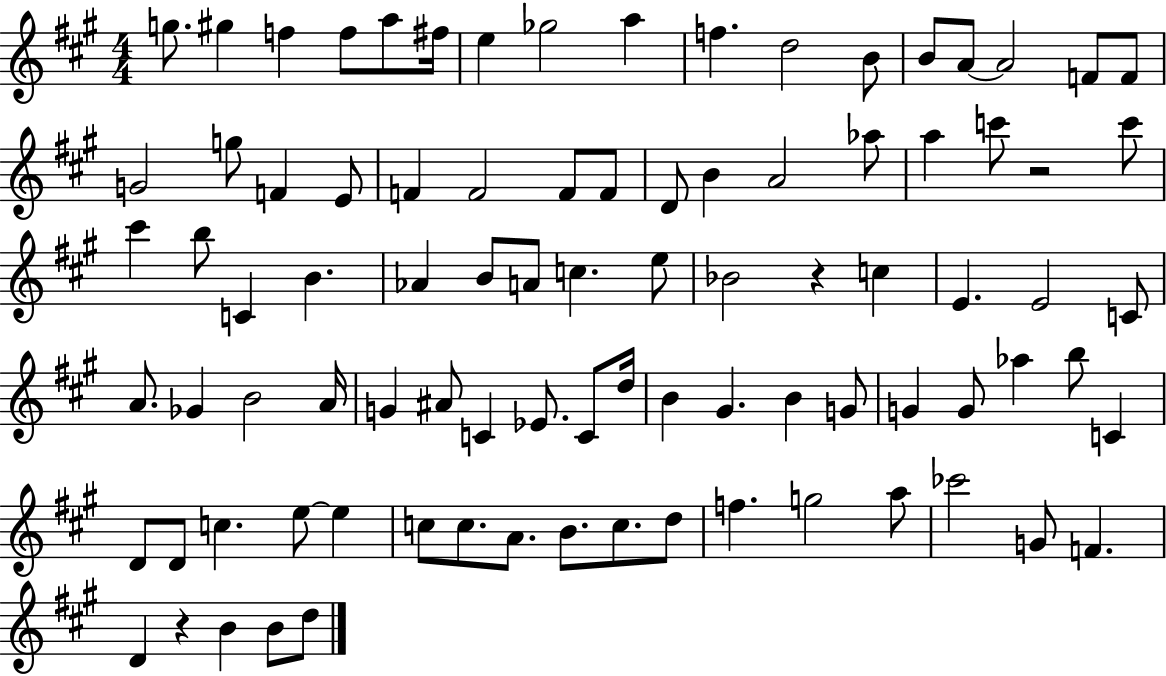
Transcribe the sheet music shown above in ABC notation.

X:1
T:
M:4/4
L:1/8
K:A
=g3/2 ^g2 =f2 =f a ^f/2 | e2 _g4 a2 | =f3 d4 B | B A- A4 =F =F |
=G4 =g =F2 E | =F2 =F4 =F =F | D B2 A4 _a | a2 =c' z4 =c' |
c'2 b =C2 B3 | _A2 B =A =c3 e | _B4 z2 =c2 | E3 E4 =C |
A3/2 _G2 B4 A/2 | =G2 ^A =C2 _E3/2 =C d/2 | B2 G3 B2 =G | =G2 =G _a2 b =C2 |
D D =c3 e- e2 | =c =c3/2 A3/2 B3/2 =c3/2 d | =f3 =g4 a | _c'4 =G =F3 |
D2 z2 B2 B d |]